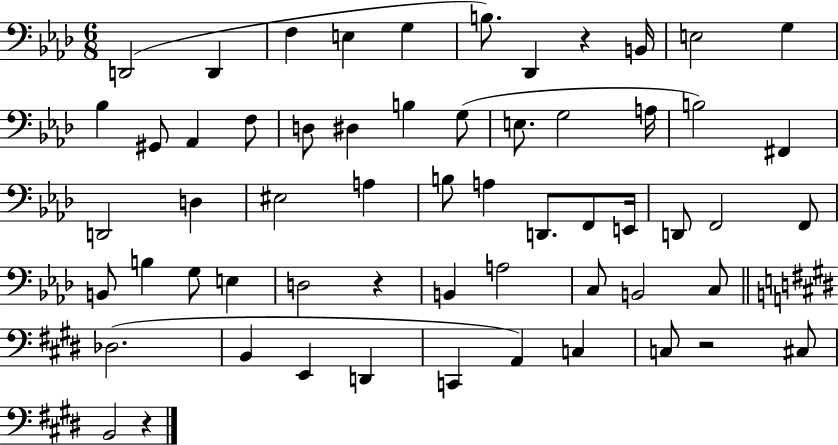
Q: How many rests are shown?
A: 4